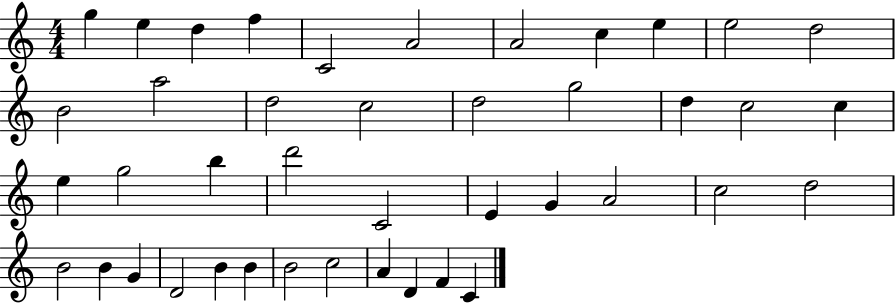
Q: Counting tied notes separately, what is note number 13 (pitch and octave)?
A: A5